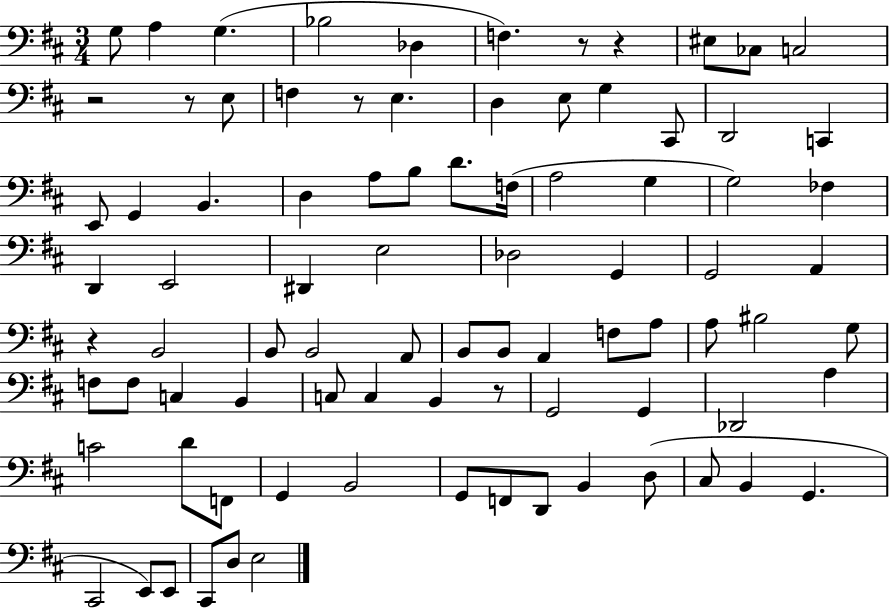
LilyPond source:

{
  \clef bass
  \numericTimeSignature
  \time 3/4
  \key d \major
  g8 a4 g4.( | bes2 des4 | f4.) r8 r4 | eis8 ces8 c2 | \break r2 r8 e8 | f4 r8 e4. | d4 e8 g4 cis,8 | d,2 c,4 | \break e,8 g,4 b,4. | d4 a8 b8 d'8. f16( | a2 g4 | g2) fes4 | \break d,4 e,2 | dis,4 e2 | des2 g,4 | g,2 a,4 | \break r4 b,2 | b,8 b,2 a,8 | b,8 b,8 a,4 f8 a8 | a8 bis2 g8 | \break f8 f8 c4 b,4 | c8 c4 b,4 r8 | g,2 g,4 | des,2 a4 | \break c'2 d'8 f,8 | g,4 b,2 | g,8 f,8 d,8 b,4 d8( | cis8 b,4 g,4. | \break cis,2 e,8) e,8 | cis,8 d8 e2 | \bar "|."
}